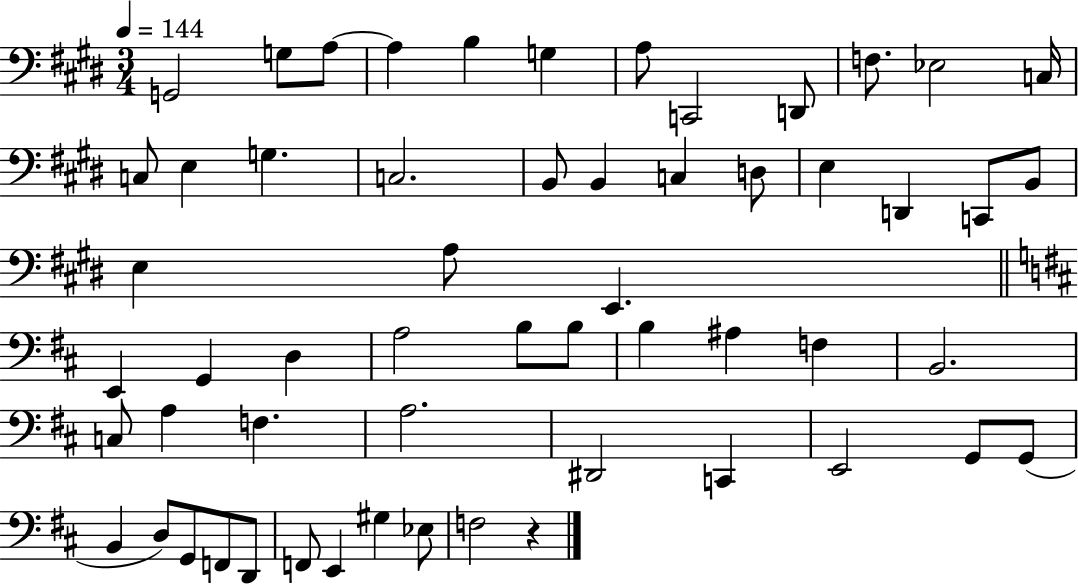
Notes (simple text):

G2/h G3/e A3/e A3/q B3/q G3/q A3/e C2/h D2/e F3/e. Eb3/h C3/s C3/e E3/q G3/q. C3/h. B2/e B2/q C3/q D3/e E3/q D2/q C2/e B2/e E3/q A3/e E2/q. E2/q G2/q D3/q A3/h B3/e B3/e B3/q A#3/q F3/q B2/h. C3/e A3/q F3/q. A3/h. D#2/h C2/q E2/h G2/e G2/e B2/q D3/e G2/e F2/e D2/e F2/e E2/q G#3/q Eb3/e F3/h R/q